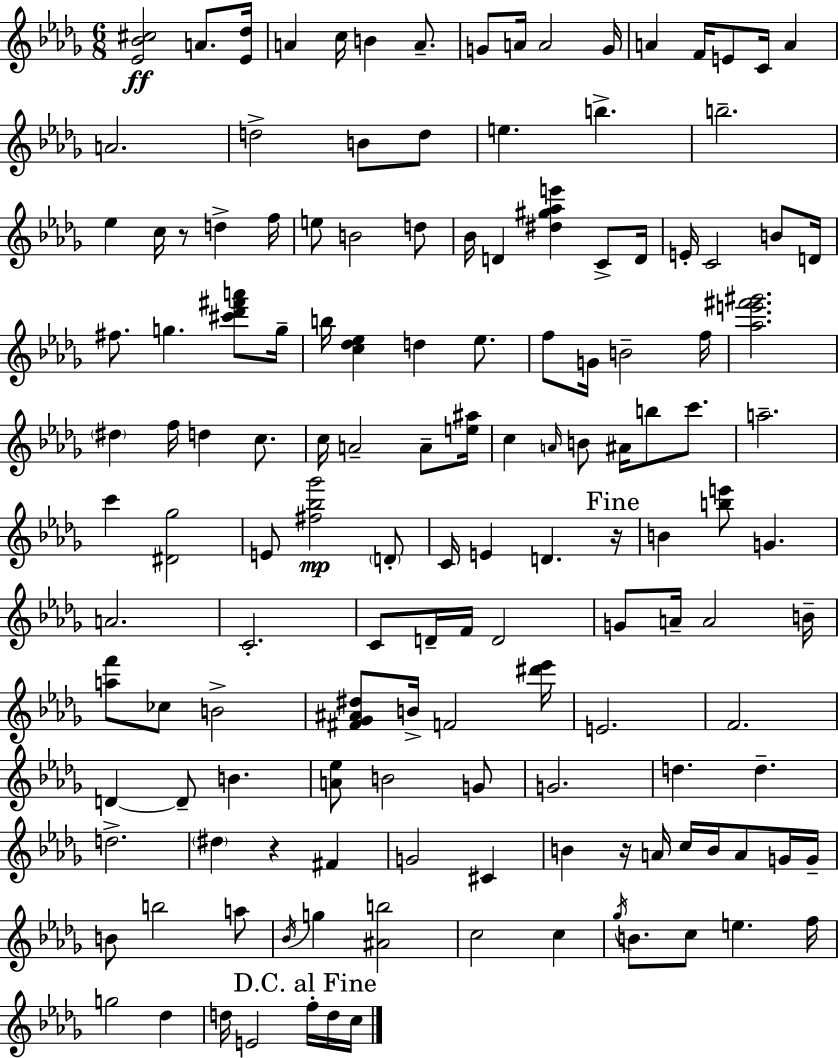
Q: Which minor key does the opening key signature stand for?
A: Bb minor